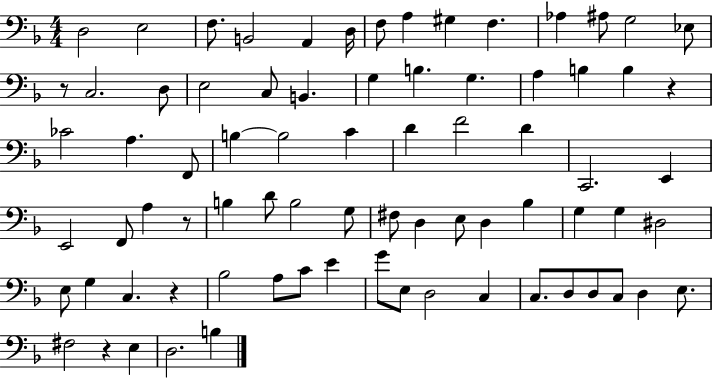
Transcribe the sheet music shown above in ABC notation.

X:1
T:
M:4/4
L:1/8
K:F clef=bass
D,4 E,4 | F,3/2 =B,,4 A,,2 D,/2 | F, A,2 ^G,2 F,3 | _A,2 ^A, G,4 _E, |
z C,6 D, | E,4 C, =B,,3 | G,2 =B,3 G,3 | A,2 =B,2 =B,2 z2 |
_C4 A,3 F,, | =B,2- =B,4 C2 | D2 F4 D2 | C,,6 E,,2 |
E,,4 F,, A,2 z | =B,2 D =B,4 G, | ^F, D,2 E, D,2 B,2 | G,2 G,2 ^D,4 |
E, G,2 C,3 z2 | B,4 A, C E2 | G E, D,4 C,2 | C,3/2 D, D, C, D,2 E,3/2 |
^F,4 z2 E,2 | D,6 =B,2 |]